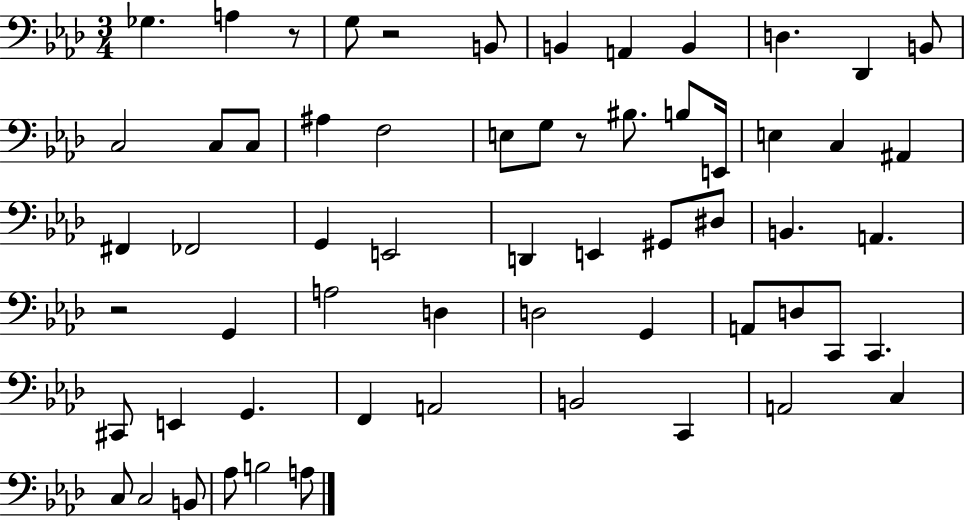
Gb3/q. A3/q R/e G3/e R/h B2/e B2/q A2/q B2/q D3/q. Db2/q B2/e C3/h C3/e C3/e A#3/q F3/h E3/e G3/e R/e B#3/e. B3/e E2/s E3/q C3/q A#2/q F#2/q Fb2/h G2/q E2/h D2/q E2/q G#2/e D#3/e B2/q. A2/q. R/h G2/q A3/h D3/q D3/h G2/q A2/e D3/e C2/e C2/q. C#2/e E2/q G2/q. F2/q A2/h B2/h C2/q A2/h C3/q C3/e C3/h B2/e Ab3/e B3/h A3/e